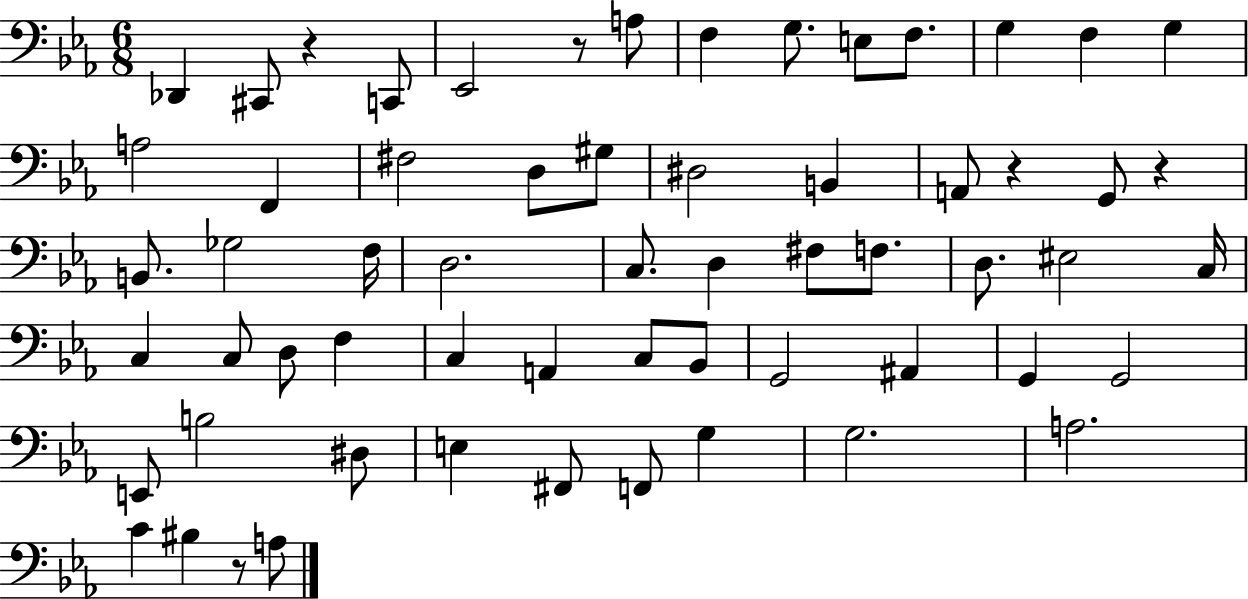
Db2/q C#2/e R/q C2/e Eb2/h R/e A3/e F3/q G3/e. E3/e F3/e. G3/q F3/q G3/q A3/h F2/q F#3/h D3/e G#3/e D#3/h B2/q A2/e R/q G2/e R/q B2/e. Gb3/h F3/s D3/h. C3/e. D3/q F#3/e F3/e. D3/e. E#3/h C3/s C3/q C3/e D3/e F3/q C3/q A2/q C3/e Bb2/e G2/h A#2/q G2/q G2/h E2/e B3/h D#3/e E3/q F#2/e F2/e G3/q G3/h. A3/h. C4/q B#3/q R/e A3/e